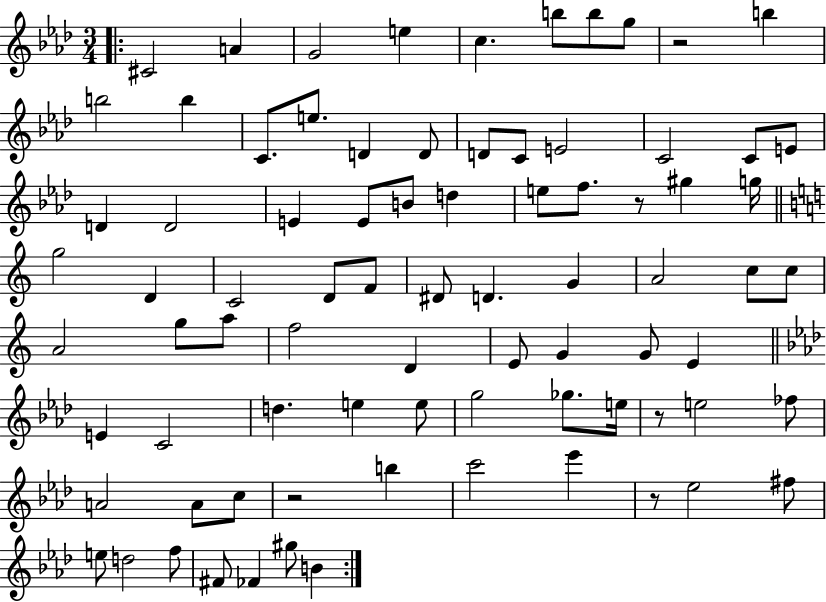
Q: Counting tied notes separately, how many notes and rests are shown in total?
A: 81